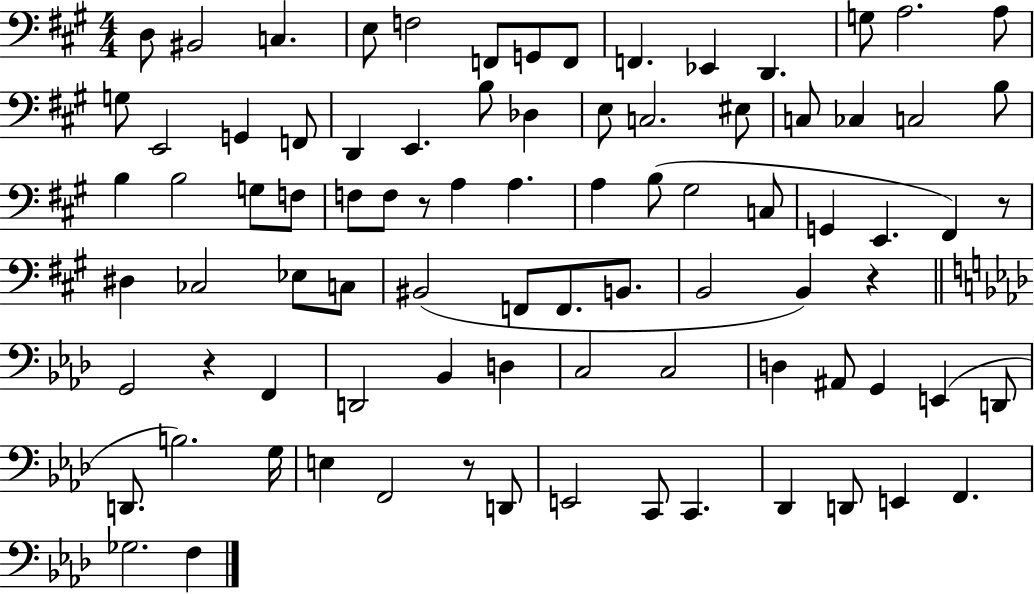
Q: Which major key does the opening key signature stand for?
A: A major